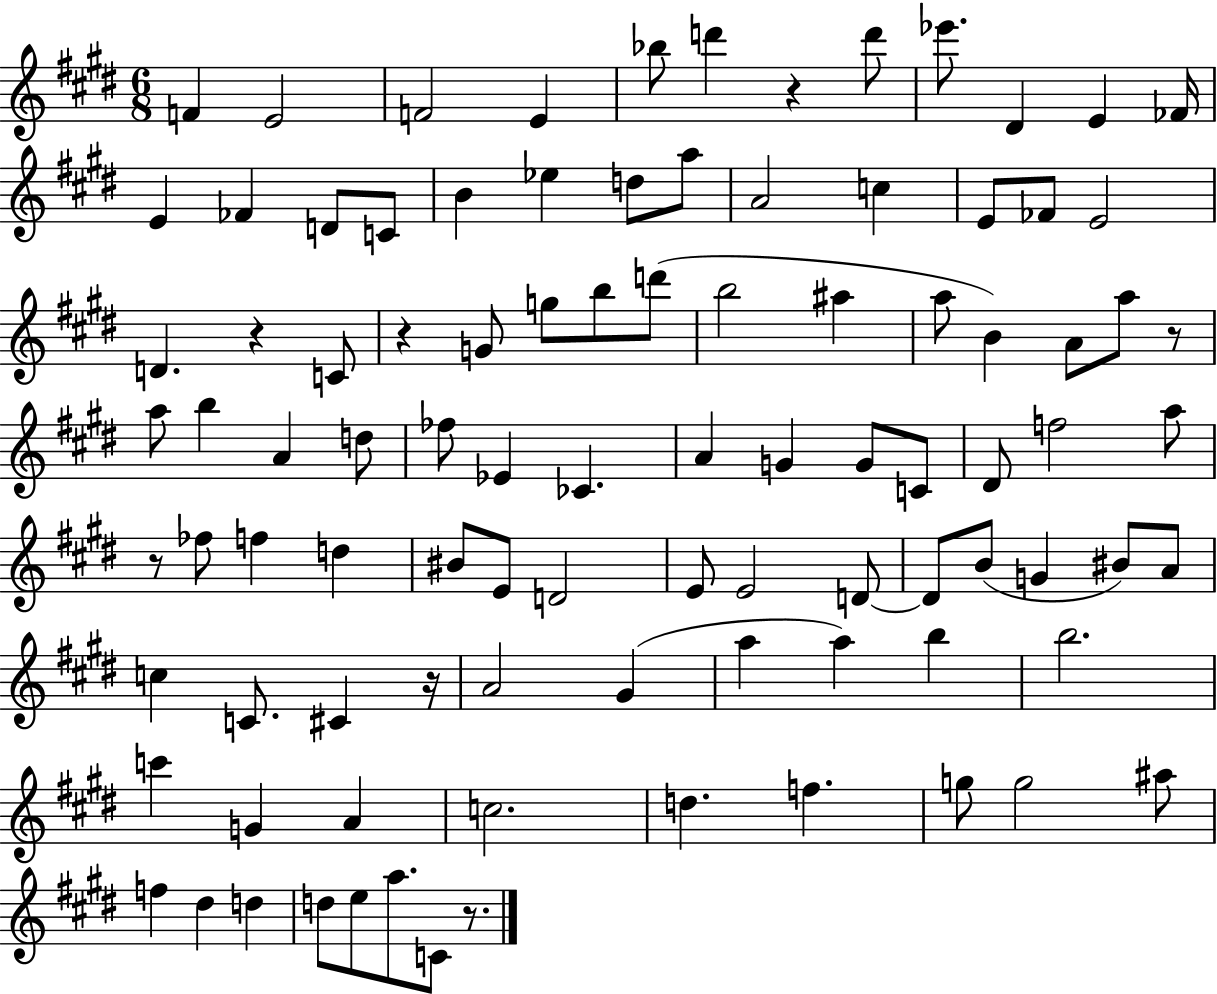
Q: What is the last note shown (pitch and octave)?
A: C4